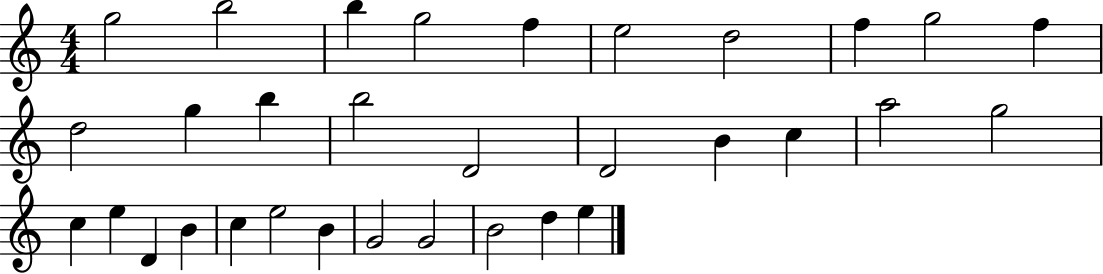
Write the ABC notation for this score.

X:1
T:
M:4/4
L:1/8
K:C
g4 b4 | b2 g4 f2 | e4 d4 | f2 g4 f2 |
d4 g2 b2 | b4 D4 | D4 B2 c2 | a4 g4 |
c2 e2 D2 B2 | c2 e4 B2 | G4 G4 | B4 d2 e2 |]